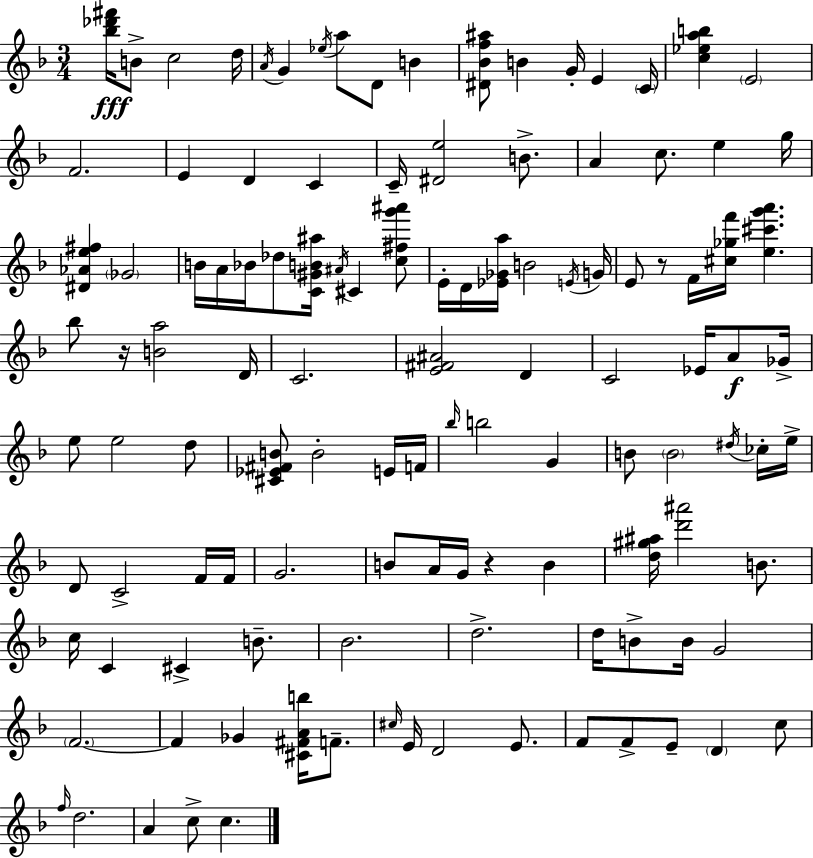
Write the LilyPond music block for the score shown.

{
  \clef treble
  \numericTimeSignature
  \time 3/4
  \key f \major
  <bes'' des''' fis'''>16\fff b'8-> c''2 d''16 | \acciaccatura { a'16 } g'4 \acciaccatura { ees''16 } a''8 d'8 b'4 | <dis' bes' f'' ais''>8 b'4 g'16-. e'4 \parenthesize c'16 | <c'' ees'' a'' b''>4 \parenthesize e'2 | \break f'2. | e'4 d'4 c'4 | c'16-- <dis' e''>2 b'8.-> | a'4 c''8. e''4 g''16 | \break <dis' aes' e'' fis''>4 \parenthesize ges'2 | b'16 a'16 bes'16 des''8 <c' gis' b' ais''>16 \acciaccatura { ais'16 } cis'4 <c'' fis'' g''' ais'''>8 | e'16-. d'16 <ees' ges' a''>16 b'2 \acciaccatura { e'16 } g'16 | e'8 r8 f'16 <cis'' ges'' f'''>16 <e'' cis''' g''' a'''>4. | \break bes''8 r16 <b' a''>2 d'16 | c'2. | <e' fis' ais'>2 d'4 | c'2 ees'16 a'8\f ges'16-> | \break e''8 e''2 d''8 | <cis' ees' fis' b'>8 b'2-. e'16 f'16 | \grace { bes''16 } b''2 g'4 | b'8 \parenthesize b'2 \acciaccatura { dis''16 } ces''16-. e''16-> | \break d'8 c'2-> f'16 f'16 | g'2. | b'8 a'16 g'16 r4 b'4 | <d'' gis'' ais''>16 <d''' ais'''>2 b'8. | \break c''16 c'4 cis'4-> b'8.-- | bes'2. | d''2.-> | d''16 b'8-> b'16 g'2 | \break \parenthesize f'2.~ | f'4 ges'4 <cis' fis' a' b''>16 f'8.-- | \grace { cis''16 } e'16 d'2 e'8. | f'8 f'8-> e'8-- \parenthesize d'4 c''8 | \break \grace { f''16 } d''2. | a'4 c''8-> c''4. | \bar "|."
}